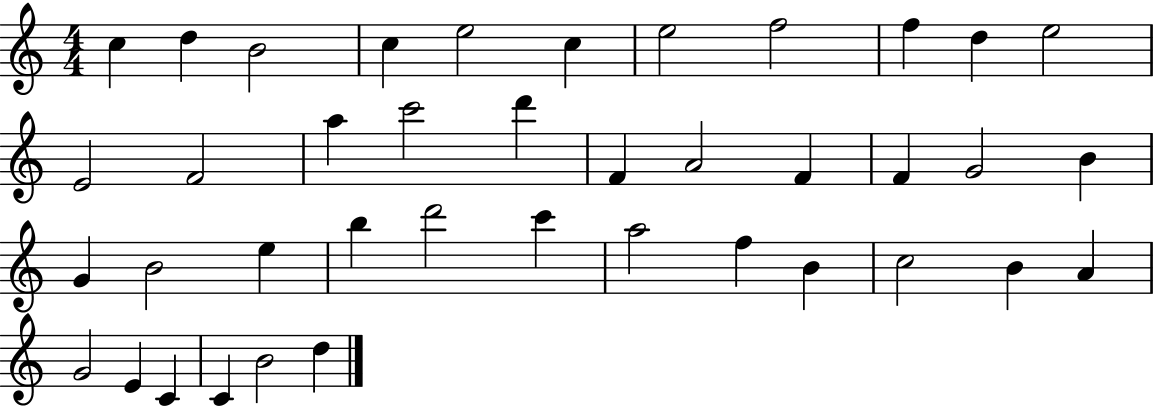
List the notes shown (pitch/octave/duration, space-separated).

C5/q D5/q B4/h C5/q E5/h C5/q E5/h F5/h F5/q D5/q E5/h E4/h F4/h A5/q C6/h D6/q F4/q A4/h F4/q F4/q G4/h B4/q G4/q B4/h E5/q B5/q D6/h C6/q A5/h F5/q B4/q C5/h B4/q A4/q G4/h E4/q C4/q C4/q B4/h D5/q